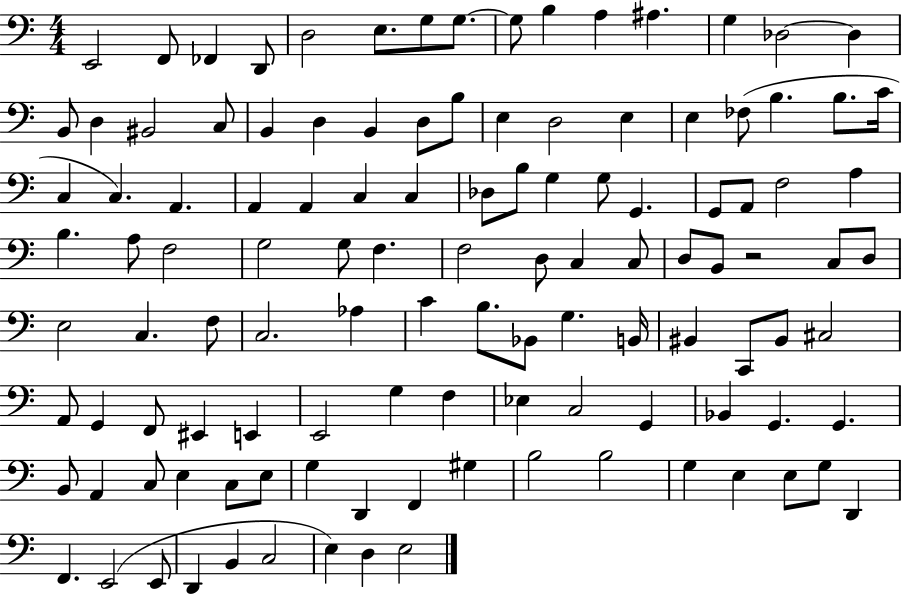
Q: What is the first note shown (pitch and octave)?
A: E2